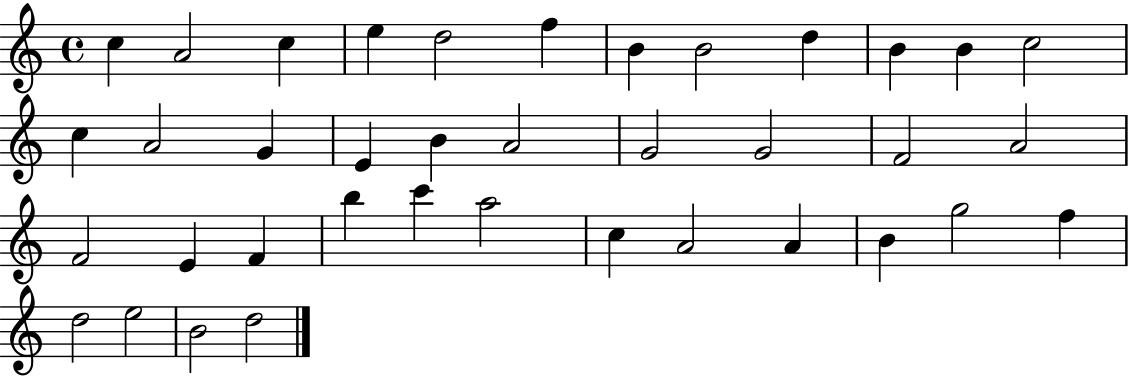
{
  \clef treble
  \time 4/4
  \defaultTimeSignature
  \key c \major
  c''4 a'2 c''4 | e''4 d''2 f''4 | b'4 b'2 d''4 | b'4 b'4 c''2 | \break c''4 a'2 g'4 | e'4 b'4 a'2 | g'2 g'2 | f'2 a'2 | \break f'2 e'4 f'4 | b''4 c'''4 a''2 | c''4 a'2 a'4 | b'4 g''2 f''4 | \break d''2 e''2 | b'2 d''2 | \bar "|."
}